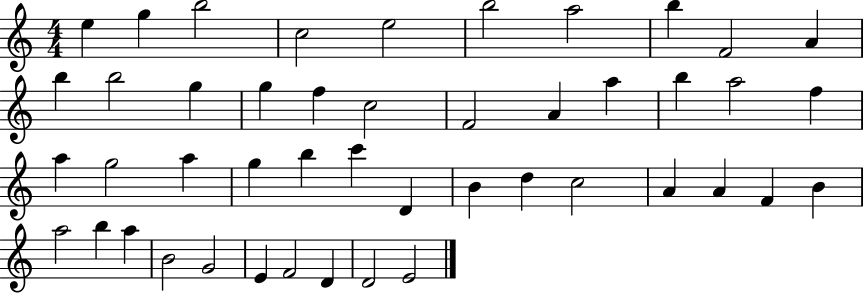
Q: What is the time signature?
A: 4/4